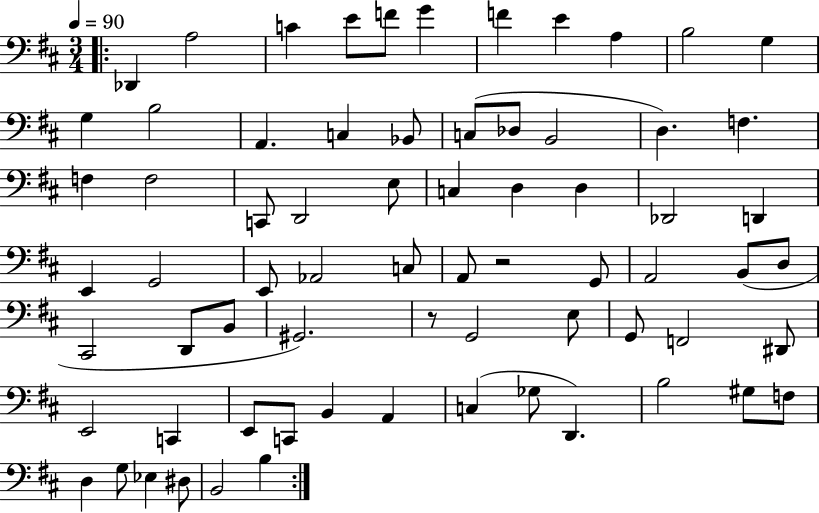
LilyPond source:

{
  \clef bass
  \numericTimeSignature
  \time 3/4
  \key d \major
  \tempo 4 = 90
  \repeat volta 2 { \bar ".|:" des,4 a2 | c'4 e'8 f'8 g'4 | f'4 e'4 a4 | b2 g4 | \break g4 b2 | a,4. c4 bes,8 | c8( des8 b,2 | d4.) f4. | \break f4 f2 | c,8 d,2 e8 | c4 d4 d4 | des,2 d,4 | \break e,4 g,2 | e,8 aes,2 c8 | a,8 r2 g,8 | a,2 b,8( d8 | \break cis,2 d,8 b,8 | gis,2.) | r8 g,2 e8 | g,8 f,2 dis,8 | \break e,2 c,4 | e,8 c,8 b,4 a,4 | c4( ges8 d,4.) | b2 gis8 f8 | \break d4 g8 ees4 dis8 | b,2 b4 | }
}